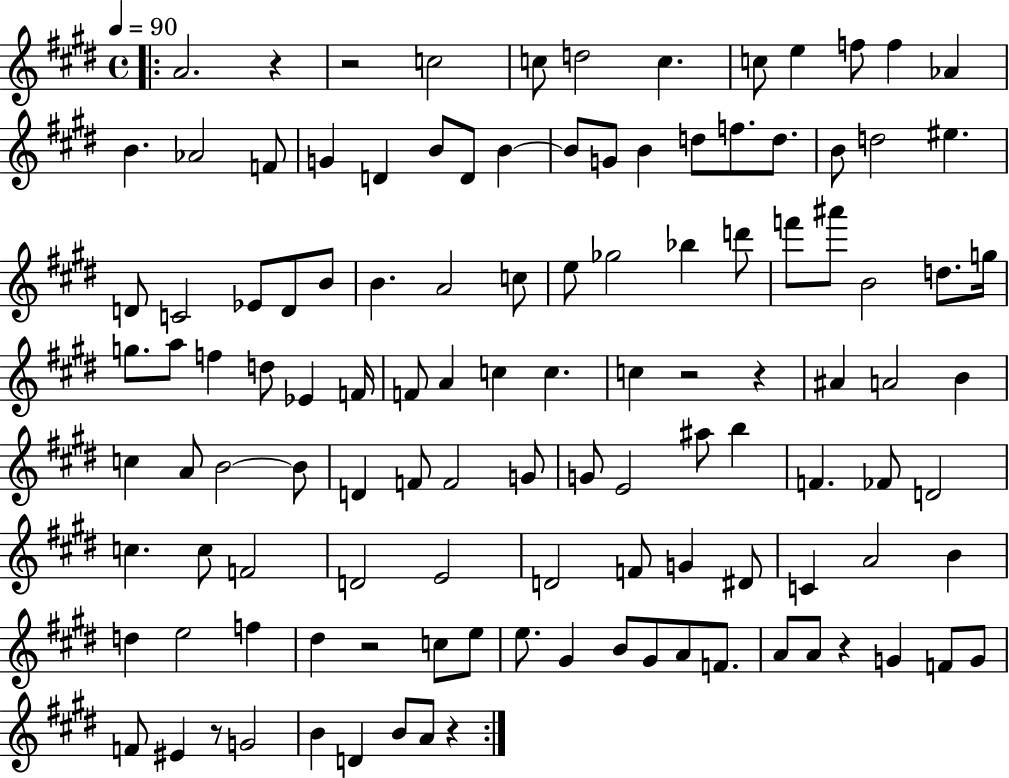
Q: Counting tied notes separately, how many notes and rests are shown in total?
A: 117